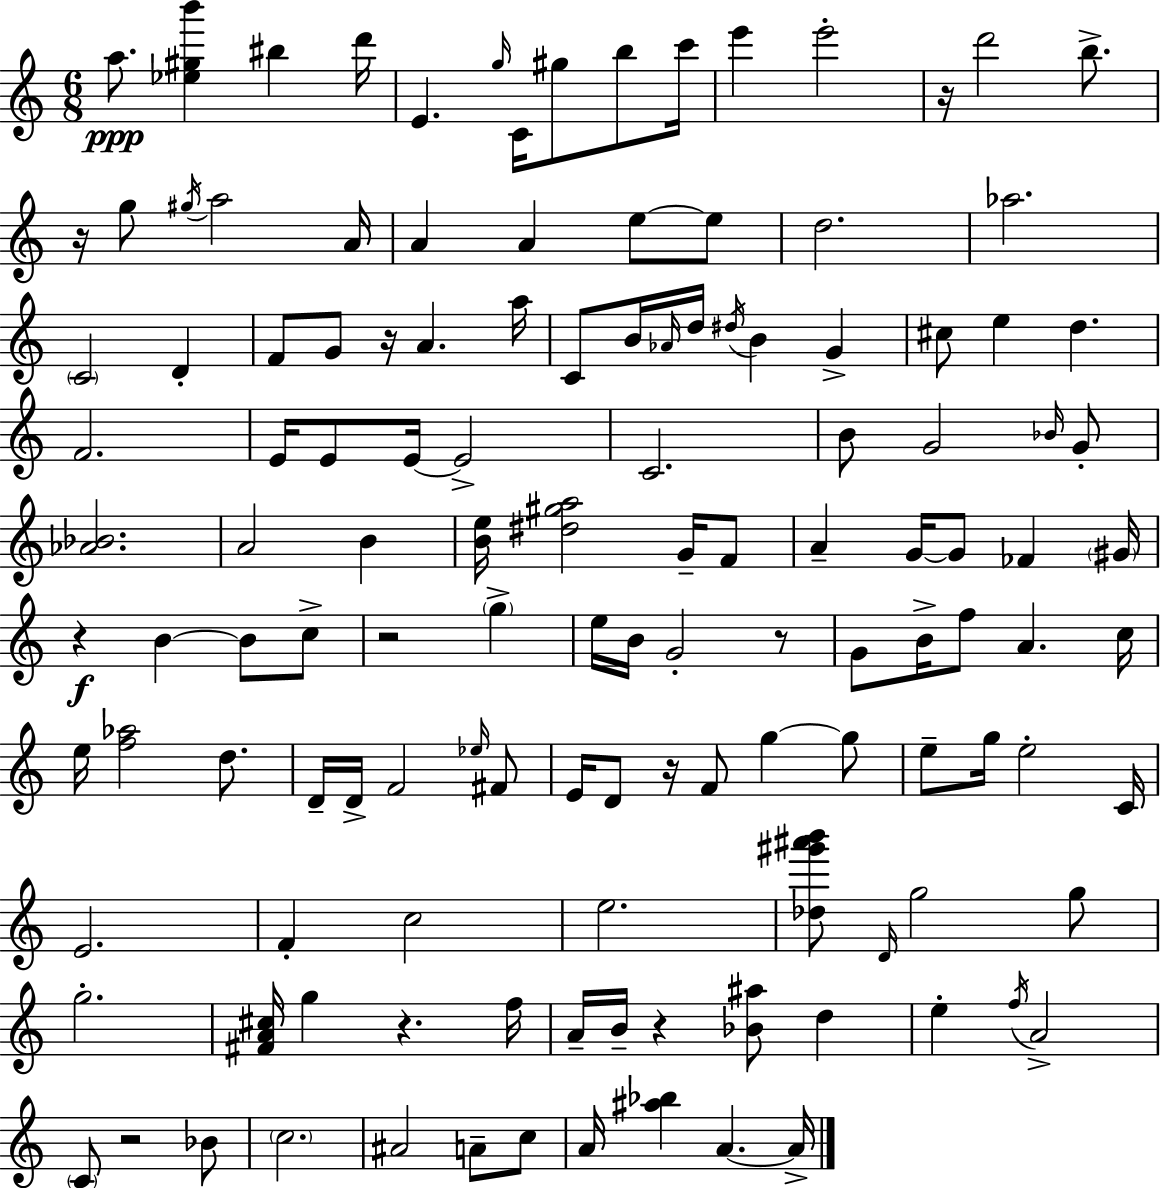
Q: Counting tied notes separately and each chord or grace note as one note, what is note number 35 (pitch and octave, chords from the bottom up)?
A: D#5